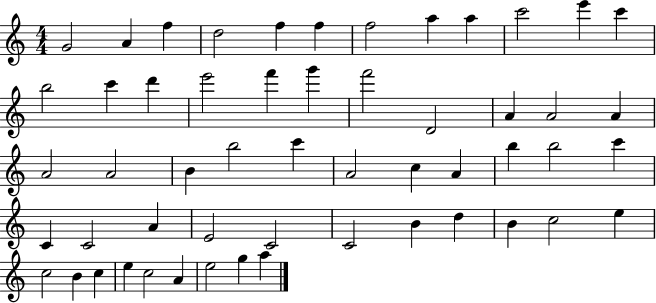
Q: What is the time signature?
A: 4/4